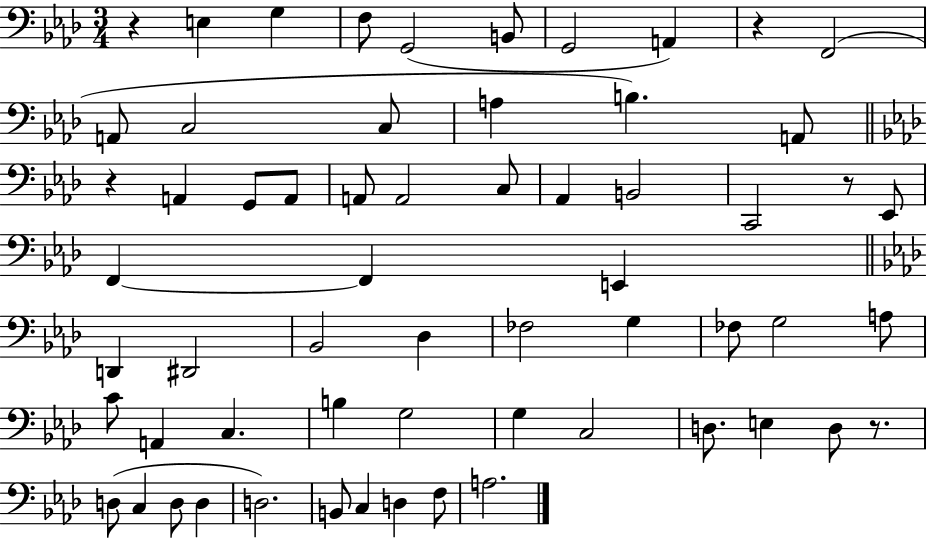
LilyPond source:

{
  \clef bass
  \numericTimeSignature
  \time 3/4
  \key aes \major
  r4 e4 g4 | f8 g,2( b,8 | g,2 a,4) | r4 f,2( | \break a,8 c2 c8 | a4 b4.) a,8 | \bar "||" \break \key f \minor r4 a,4 g,8 a,8 | a,8 a,2 c8 | aes,4 b,2 | c,2 r8 ees,8 | \break f,4~ f,4 e,4 | \bar "||" \break \key f \minor d,4 dis,2 | bes,2 des4 | fes2 g4 | fes8 g2 a8 | \break c'8 a,4 c4. | b4 g2 | g4 c2 | d8. e4 d8 r8. | \break d8( c4 d8 d4 | d2.) | b,8 c4 d4 f8 | a2. | \break \bar "|."
}